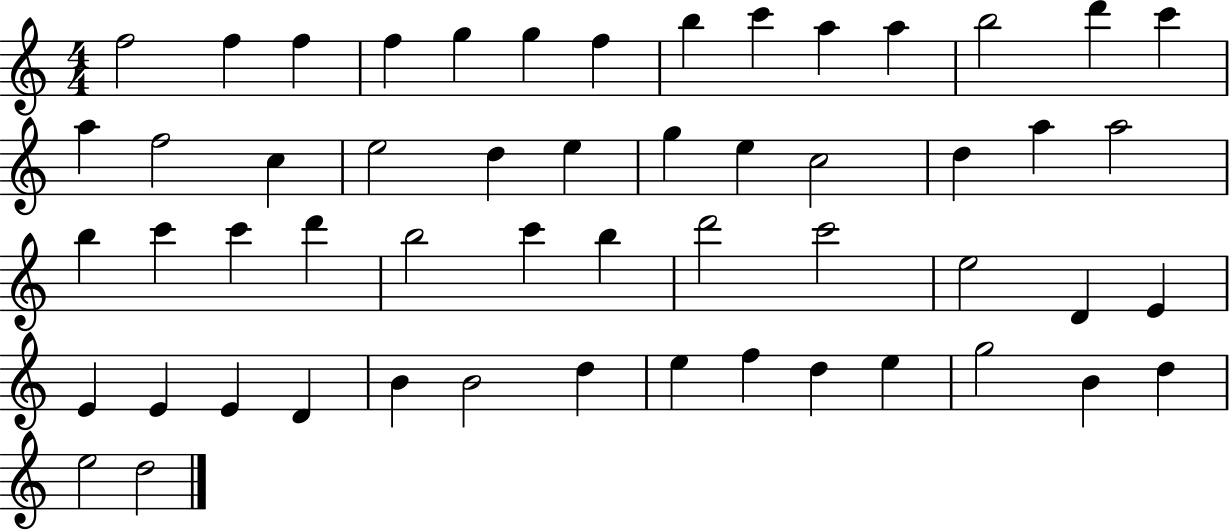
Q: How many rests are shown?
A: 0